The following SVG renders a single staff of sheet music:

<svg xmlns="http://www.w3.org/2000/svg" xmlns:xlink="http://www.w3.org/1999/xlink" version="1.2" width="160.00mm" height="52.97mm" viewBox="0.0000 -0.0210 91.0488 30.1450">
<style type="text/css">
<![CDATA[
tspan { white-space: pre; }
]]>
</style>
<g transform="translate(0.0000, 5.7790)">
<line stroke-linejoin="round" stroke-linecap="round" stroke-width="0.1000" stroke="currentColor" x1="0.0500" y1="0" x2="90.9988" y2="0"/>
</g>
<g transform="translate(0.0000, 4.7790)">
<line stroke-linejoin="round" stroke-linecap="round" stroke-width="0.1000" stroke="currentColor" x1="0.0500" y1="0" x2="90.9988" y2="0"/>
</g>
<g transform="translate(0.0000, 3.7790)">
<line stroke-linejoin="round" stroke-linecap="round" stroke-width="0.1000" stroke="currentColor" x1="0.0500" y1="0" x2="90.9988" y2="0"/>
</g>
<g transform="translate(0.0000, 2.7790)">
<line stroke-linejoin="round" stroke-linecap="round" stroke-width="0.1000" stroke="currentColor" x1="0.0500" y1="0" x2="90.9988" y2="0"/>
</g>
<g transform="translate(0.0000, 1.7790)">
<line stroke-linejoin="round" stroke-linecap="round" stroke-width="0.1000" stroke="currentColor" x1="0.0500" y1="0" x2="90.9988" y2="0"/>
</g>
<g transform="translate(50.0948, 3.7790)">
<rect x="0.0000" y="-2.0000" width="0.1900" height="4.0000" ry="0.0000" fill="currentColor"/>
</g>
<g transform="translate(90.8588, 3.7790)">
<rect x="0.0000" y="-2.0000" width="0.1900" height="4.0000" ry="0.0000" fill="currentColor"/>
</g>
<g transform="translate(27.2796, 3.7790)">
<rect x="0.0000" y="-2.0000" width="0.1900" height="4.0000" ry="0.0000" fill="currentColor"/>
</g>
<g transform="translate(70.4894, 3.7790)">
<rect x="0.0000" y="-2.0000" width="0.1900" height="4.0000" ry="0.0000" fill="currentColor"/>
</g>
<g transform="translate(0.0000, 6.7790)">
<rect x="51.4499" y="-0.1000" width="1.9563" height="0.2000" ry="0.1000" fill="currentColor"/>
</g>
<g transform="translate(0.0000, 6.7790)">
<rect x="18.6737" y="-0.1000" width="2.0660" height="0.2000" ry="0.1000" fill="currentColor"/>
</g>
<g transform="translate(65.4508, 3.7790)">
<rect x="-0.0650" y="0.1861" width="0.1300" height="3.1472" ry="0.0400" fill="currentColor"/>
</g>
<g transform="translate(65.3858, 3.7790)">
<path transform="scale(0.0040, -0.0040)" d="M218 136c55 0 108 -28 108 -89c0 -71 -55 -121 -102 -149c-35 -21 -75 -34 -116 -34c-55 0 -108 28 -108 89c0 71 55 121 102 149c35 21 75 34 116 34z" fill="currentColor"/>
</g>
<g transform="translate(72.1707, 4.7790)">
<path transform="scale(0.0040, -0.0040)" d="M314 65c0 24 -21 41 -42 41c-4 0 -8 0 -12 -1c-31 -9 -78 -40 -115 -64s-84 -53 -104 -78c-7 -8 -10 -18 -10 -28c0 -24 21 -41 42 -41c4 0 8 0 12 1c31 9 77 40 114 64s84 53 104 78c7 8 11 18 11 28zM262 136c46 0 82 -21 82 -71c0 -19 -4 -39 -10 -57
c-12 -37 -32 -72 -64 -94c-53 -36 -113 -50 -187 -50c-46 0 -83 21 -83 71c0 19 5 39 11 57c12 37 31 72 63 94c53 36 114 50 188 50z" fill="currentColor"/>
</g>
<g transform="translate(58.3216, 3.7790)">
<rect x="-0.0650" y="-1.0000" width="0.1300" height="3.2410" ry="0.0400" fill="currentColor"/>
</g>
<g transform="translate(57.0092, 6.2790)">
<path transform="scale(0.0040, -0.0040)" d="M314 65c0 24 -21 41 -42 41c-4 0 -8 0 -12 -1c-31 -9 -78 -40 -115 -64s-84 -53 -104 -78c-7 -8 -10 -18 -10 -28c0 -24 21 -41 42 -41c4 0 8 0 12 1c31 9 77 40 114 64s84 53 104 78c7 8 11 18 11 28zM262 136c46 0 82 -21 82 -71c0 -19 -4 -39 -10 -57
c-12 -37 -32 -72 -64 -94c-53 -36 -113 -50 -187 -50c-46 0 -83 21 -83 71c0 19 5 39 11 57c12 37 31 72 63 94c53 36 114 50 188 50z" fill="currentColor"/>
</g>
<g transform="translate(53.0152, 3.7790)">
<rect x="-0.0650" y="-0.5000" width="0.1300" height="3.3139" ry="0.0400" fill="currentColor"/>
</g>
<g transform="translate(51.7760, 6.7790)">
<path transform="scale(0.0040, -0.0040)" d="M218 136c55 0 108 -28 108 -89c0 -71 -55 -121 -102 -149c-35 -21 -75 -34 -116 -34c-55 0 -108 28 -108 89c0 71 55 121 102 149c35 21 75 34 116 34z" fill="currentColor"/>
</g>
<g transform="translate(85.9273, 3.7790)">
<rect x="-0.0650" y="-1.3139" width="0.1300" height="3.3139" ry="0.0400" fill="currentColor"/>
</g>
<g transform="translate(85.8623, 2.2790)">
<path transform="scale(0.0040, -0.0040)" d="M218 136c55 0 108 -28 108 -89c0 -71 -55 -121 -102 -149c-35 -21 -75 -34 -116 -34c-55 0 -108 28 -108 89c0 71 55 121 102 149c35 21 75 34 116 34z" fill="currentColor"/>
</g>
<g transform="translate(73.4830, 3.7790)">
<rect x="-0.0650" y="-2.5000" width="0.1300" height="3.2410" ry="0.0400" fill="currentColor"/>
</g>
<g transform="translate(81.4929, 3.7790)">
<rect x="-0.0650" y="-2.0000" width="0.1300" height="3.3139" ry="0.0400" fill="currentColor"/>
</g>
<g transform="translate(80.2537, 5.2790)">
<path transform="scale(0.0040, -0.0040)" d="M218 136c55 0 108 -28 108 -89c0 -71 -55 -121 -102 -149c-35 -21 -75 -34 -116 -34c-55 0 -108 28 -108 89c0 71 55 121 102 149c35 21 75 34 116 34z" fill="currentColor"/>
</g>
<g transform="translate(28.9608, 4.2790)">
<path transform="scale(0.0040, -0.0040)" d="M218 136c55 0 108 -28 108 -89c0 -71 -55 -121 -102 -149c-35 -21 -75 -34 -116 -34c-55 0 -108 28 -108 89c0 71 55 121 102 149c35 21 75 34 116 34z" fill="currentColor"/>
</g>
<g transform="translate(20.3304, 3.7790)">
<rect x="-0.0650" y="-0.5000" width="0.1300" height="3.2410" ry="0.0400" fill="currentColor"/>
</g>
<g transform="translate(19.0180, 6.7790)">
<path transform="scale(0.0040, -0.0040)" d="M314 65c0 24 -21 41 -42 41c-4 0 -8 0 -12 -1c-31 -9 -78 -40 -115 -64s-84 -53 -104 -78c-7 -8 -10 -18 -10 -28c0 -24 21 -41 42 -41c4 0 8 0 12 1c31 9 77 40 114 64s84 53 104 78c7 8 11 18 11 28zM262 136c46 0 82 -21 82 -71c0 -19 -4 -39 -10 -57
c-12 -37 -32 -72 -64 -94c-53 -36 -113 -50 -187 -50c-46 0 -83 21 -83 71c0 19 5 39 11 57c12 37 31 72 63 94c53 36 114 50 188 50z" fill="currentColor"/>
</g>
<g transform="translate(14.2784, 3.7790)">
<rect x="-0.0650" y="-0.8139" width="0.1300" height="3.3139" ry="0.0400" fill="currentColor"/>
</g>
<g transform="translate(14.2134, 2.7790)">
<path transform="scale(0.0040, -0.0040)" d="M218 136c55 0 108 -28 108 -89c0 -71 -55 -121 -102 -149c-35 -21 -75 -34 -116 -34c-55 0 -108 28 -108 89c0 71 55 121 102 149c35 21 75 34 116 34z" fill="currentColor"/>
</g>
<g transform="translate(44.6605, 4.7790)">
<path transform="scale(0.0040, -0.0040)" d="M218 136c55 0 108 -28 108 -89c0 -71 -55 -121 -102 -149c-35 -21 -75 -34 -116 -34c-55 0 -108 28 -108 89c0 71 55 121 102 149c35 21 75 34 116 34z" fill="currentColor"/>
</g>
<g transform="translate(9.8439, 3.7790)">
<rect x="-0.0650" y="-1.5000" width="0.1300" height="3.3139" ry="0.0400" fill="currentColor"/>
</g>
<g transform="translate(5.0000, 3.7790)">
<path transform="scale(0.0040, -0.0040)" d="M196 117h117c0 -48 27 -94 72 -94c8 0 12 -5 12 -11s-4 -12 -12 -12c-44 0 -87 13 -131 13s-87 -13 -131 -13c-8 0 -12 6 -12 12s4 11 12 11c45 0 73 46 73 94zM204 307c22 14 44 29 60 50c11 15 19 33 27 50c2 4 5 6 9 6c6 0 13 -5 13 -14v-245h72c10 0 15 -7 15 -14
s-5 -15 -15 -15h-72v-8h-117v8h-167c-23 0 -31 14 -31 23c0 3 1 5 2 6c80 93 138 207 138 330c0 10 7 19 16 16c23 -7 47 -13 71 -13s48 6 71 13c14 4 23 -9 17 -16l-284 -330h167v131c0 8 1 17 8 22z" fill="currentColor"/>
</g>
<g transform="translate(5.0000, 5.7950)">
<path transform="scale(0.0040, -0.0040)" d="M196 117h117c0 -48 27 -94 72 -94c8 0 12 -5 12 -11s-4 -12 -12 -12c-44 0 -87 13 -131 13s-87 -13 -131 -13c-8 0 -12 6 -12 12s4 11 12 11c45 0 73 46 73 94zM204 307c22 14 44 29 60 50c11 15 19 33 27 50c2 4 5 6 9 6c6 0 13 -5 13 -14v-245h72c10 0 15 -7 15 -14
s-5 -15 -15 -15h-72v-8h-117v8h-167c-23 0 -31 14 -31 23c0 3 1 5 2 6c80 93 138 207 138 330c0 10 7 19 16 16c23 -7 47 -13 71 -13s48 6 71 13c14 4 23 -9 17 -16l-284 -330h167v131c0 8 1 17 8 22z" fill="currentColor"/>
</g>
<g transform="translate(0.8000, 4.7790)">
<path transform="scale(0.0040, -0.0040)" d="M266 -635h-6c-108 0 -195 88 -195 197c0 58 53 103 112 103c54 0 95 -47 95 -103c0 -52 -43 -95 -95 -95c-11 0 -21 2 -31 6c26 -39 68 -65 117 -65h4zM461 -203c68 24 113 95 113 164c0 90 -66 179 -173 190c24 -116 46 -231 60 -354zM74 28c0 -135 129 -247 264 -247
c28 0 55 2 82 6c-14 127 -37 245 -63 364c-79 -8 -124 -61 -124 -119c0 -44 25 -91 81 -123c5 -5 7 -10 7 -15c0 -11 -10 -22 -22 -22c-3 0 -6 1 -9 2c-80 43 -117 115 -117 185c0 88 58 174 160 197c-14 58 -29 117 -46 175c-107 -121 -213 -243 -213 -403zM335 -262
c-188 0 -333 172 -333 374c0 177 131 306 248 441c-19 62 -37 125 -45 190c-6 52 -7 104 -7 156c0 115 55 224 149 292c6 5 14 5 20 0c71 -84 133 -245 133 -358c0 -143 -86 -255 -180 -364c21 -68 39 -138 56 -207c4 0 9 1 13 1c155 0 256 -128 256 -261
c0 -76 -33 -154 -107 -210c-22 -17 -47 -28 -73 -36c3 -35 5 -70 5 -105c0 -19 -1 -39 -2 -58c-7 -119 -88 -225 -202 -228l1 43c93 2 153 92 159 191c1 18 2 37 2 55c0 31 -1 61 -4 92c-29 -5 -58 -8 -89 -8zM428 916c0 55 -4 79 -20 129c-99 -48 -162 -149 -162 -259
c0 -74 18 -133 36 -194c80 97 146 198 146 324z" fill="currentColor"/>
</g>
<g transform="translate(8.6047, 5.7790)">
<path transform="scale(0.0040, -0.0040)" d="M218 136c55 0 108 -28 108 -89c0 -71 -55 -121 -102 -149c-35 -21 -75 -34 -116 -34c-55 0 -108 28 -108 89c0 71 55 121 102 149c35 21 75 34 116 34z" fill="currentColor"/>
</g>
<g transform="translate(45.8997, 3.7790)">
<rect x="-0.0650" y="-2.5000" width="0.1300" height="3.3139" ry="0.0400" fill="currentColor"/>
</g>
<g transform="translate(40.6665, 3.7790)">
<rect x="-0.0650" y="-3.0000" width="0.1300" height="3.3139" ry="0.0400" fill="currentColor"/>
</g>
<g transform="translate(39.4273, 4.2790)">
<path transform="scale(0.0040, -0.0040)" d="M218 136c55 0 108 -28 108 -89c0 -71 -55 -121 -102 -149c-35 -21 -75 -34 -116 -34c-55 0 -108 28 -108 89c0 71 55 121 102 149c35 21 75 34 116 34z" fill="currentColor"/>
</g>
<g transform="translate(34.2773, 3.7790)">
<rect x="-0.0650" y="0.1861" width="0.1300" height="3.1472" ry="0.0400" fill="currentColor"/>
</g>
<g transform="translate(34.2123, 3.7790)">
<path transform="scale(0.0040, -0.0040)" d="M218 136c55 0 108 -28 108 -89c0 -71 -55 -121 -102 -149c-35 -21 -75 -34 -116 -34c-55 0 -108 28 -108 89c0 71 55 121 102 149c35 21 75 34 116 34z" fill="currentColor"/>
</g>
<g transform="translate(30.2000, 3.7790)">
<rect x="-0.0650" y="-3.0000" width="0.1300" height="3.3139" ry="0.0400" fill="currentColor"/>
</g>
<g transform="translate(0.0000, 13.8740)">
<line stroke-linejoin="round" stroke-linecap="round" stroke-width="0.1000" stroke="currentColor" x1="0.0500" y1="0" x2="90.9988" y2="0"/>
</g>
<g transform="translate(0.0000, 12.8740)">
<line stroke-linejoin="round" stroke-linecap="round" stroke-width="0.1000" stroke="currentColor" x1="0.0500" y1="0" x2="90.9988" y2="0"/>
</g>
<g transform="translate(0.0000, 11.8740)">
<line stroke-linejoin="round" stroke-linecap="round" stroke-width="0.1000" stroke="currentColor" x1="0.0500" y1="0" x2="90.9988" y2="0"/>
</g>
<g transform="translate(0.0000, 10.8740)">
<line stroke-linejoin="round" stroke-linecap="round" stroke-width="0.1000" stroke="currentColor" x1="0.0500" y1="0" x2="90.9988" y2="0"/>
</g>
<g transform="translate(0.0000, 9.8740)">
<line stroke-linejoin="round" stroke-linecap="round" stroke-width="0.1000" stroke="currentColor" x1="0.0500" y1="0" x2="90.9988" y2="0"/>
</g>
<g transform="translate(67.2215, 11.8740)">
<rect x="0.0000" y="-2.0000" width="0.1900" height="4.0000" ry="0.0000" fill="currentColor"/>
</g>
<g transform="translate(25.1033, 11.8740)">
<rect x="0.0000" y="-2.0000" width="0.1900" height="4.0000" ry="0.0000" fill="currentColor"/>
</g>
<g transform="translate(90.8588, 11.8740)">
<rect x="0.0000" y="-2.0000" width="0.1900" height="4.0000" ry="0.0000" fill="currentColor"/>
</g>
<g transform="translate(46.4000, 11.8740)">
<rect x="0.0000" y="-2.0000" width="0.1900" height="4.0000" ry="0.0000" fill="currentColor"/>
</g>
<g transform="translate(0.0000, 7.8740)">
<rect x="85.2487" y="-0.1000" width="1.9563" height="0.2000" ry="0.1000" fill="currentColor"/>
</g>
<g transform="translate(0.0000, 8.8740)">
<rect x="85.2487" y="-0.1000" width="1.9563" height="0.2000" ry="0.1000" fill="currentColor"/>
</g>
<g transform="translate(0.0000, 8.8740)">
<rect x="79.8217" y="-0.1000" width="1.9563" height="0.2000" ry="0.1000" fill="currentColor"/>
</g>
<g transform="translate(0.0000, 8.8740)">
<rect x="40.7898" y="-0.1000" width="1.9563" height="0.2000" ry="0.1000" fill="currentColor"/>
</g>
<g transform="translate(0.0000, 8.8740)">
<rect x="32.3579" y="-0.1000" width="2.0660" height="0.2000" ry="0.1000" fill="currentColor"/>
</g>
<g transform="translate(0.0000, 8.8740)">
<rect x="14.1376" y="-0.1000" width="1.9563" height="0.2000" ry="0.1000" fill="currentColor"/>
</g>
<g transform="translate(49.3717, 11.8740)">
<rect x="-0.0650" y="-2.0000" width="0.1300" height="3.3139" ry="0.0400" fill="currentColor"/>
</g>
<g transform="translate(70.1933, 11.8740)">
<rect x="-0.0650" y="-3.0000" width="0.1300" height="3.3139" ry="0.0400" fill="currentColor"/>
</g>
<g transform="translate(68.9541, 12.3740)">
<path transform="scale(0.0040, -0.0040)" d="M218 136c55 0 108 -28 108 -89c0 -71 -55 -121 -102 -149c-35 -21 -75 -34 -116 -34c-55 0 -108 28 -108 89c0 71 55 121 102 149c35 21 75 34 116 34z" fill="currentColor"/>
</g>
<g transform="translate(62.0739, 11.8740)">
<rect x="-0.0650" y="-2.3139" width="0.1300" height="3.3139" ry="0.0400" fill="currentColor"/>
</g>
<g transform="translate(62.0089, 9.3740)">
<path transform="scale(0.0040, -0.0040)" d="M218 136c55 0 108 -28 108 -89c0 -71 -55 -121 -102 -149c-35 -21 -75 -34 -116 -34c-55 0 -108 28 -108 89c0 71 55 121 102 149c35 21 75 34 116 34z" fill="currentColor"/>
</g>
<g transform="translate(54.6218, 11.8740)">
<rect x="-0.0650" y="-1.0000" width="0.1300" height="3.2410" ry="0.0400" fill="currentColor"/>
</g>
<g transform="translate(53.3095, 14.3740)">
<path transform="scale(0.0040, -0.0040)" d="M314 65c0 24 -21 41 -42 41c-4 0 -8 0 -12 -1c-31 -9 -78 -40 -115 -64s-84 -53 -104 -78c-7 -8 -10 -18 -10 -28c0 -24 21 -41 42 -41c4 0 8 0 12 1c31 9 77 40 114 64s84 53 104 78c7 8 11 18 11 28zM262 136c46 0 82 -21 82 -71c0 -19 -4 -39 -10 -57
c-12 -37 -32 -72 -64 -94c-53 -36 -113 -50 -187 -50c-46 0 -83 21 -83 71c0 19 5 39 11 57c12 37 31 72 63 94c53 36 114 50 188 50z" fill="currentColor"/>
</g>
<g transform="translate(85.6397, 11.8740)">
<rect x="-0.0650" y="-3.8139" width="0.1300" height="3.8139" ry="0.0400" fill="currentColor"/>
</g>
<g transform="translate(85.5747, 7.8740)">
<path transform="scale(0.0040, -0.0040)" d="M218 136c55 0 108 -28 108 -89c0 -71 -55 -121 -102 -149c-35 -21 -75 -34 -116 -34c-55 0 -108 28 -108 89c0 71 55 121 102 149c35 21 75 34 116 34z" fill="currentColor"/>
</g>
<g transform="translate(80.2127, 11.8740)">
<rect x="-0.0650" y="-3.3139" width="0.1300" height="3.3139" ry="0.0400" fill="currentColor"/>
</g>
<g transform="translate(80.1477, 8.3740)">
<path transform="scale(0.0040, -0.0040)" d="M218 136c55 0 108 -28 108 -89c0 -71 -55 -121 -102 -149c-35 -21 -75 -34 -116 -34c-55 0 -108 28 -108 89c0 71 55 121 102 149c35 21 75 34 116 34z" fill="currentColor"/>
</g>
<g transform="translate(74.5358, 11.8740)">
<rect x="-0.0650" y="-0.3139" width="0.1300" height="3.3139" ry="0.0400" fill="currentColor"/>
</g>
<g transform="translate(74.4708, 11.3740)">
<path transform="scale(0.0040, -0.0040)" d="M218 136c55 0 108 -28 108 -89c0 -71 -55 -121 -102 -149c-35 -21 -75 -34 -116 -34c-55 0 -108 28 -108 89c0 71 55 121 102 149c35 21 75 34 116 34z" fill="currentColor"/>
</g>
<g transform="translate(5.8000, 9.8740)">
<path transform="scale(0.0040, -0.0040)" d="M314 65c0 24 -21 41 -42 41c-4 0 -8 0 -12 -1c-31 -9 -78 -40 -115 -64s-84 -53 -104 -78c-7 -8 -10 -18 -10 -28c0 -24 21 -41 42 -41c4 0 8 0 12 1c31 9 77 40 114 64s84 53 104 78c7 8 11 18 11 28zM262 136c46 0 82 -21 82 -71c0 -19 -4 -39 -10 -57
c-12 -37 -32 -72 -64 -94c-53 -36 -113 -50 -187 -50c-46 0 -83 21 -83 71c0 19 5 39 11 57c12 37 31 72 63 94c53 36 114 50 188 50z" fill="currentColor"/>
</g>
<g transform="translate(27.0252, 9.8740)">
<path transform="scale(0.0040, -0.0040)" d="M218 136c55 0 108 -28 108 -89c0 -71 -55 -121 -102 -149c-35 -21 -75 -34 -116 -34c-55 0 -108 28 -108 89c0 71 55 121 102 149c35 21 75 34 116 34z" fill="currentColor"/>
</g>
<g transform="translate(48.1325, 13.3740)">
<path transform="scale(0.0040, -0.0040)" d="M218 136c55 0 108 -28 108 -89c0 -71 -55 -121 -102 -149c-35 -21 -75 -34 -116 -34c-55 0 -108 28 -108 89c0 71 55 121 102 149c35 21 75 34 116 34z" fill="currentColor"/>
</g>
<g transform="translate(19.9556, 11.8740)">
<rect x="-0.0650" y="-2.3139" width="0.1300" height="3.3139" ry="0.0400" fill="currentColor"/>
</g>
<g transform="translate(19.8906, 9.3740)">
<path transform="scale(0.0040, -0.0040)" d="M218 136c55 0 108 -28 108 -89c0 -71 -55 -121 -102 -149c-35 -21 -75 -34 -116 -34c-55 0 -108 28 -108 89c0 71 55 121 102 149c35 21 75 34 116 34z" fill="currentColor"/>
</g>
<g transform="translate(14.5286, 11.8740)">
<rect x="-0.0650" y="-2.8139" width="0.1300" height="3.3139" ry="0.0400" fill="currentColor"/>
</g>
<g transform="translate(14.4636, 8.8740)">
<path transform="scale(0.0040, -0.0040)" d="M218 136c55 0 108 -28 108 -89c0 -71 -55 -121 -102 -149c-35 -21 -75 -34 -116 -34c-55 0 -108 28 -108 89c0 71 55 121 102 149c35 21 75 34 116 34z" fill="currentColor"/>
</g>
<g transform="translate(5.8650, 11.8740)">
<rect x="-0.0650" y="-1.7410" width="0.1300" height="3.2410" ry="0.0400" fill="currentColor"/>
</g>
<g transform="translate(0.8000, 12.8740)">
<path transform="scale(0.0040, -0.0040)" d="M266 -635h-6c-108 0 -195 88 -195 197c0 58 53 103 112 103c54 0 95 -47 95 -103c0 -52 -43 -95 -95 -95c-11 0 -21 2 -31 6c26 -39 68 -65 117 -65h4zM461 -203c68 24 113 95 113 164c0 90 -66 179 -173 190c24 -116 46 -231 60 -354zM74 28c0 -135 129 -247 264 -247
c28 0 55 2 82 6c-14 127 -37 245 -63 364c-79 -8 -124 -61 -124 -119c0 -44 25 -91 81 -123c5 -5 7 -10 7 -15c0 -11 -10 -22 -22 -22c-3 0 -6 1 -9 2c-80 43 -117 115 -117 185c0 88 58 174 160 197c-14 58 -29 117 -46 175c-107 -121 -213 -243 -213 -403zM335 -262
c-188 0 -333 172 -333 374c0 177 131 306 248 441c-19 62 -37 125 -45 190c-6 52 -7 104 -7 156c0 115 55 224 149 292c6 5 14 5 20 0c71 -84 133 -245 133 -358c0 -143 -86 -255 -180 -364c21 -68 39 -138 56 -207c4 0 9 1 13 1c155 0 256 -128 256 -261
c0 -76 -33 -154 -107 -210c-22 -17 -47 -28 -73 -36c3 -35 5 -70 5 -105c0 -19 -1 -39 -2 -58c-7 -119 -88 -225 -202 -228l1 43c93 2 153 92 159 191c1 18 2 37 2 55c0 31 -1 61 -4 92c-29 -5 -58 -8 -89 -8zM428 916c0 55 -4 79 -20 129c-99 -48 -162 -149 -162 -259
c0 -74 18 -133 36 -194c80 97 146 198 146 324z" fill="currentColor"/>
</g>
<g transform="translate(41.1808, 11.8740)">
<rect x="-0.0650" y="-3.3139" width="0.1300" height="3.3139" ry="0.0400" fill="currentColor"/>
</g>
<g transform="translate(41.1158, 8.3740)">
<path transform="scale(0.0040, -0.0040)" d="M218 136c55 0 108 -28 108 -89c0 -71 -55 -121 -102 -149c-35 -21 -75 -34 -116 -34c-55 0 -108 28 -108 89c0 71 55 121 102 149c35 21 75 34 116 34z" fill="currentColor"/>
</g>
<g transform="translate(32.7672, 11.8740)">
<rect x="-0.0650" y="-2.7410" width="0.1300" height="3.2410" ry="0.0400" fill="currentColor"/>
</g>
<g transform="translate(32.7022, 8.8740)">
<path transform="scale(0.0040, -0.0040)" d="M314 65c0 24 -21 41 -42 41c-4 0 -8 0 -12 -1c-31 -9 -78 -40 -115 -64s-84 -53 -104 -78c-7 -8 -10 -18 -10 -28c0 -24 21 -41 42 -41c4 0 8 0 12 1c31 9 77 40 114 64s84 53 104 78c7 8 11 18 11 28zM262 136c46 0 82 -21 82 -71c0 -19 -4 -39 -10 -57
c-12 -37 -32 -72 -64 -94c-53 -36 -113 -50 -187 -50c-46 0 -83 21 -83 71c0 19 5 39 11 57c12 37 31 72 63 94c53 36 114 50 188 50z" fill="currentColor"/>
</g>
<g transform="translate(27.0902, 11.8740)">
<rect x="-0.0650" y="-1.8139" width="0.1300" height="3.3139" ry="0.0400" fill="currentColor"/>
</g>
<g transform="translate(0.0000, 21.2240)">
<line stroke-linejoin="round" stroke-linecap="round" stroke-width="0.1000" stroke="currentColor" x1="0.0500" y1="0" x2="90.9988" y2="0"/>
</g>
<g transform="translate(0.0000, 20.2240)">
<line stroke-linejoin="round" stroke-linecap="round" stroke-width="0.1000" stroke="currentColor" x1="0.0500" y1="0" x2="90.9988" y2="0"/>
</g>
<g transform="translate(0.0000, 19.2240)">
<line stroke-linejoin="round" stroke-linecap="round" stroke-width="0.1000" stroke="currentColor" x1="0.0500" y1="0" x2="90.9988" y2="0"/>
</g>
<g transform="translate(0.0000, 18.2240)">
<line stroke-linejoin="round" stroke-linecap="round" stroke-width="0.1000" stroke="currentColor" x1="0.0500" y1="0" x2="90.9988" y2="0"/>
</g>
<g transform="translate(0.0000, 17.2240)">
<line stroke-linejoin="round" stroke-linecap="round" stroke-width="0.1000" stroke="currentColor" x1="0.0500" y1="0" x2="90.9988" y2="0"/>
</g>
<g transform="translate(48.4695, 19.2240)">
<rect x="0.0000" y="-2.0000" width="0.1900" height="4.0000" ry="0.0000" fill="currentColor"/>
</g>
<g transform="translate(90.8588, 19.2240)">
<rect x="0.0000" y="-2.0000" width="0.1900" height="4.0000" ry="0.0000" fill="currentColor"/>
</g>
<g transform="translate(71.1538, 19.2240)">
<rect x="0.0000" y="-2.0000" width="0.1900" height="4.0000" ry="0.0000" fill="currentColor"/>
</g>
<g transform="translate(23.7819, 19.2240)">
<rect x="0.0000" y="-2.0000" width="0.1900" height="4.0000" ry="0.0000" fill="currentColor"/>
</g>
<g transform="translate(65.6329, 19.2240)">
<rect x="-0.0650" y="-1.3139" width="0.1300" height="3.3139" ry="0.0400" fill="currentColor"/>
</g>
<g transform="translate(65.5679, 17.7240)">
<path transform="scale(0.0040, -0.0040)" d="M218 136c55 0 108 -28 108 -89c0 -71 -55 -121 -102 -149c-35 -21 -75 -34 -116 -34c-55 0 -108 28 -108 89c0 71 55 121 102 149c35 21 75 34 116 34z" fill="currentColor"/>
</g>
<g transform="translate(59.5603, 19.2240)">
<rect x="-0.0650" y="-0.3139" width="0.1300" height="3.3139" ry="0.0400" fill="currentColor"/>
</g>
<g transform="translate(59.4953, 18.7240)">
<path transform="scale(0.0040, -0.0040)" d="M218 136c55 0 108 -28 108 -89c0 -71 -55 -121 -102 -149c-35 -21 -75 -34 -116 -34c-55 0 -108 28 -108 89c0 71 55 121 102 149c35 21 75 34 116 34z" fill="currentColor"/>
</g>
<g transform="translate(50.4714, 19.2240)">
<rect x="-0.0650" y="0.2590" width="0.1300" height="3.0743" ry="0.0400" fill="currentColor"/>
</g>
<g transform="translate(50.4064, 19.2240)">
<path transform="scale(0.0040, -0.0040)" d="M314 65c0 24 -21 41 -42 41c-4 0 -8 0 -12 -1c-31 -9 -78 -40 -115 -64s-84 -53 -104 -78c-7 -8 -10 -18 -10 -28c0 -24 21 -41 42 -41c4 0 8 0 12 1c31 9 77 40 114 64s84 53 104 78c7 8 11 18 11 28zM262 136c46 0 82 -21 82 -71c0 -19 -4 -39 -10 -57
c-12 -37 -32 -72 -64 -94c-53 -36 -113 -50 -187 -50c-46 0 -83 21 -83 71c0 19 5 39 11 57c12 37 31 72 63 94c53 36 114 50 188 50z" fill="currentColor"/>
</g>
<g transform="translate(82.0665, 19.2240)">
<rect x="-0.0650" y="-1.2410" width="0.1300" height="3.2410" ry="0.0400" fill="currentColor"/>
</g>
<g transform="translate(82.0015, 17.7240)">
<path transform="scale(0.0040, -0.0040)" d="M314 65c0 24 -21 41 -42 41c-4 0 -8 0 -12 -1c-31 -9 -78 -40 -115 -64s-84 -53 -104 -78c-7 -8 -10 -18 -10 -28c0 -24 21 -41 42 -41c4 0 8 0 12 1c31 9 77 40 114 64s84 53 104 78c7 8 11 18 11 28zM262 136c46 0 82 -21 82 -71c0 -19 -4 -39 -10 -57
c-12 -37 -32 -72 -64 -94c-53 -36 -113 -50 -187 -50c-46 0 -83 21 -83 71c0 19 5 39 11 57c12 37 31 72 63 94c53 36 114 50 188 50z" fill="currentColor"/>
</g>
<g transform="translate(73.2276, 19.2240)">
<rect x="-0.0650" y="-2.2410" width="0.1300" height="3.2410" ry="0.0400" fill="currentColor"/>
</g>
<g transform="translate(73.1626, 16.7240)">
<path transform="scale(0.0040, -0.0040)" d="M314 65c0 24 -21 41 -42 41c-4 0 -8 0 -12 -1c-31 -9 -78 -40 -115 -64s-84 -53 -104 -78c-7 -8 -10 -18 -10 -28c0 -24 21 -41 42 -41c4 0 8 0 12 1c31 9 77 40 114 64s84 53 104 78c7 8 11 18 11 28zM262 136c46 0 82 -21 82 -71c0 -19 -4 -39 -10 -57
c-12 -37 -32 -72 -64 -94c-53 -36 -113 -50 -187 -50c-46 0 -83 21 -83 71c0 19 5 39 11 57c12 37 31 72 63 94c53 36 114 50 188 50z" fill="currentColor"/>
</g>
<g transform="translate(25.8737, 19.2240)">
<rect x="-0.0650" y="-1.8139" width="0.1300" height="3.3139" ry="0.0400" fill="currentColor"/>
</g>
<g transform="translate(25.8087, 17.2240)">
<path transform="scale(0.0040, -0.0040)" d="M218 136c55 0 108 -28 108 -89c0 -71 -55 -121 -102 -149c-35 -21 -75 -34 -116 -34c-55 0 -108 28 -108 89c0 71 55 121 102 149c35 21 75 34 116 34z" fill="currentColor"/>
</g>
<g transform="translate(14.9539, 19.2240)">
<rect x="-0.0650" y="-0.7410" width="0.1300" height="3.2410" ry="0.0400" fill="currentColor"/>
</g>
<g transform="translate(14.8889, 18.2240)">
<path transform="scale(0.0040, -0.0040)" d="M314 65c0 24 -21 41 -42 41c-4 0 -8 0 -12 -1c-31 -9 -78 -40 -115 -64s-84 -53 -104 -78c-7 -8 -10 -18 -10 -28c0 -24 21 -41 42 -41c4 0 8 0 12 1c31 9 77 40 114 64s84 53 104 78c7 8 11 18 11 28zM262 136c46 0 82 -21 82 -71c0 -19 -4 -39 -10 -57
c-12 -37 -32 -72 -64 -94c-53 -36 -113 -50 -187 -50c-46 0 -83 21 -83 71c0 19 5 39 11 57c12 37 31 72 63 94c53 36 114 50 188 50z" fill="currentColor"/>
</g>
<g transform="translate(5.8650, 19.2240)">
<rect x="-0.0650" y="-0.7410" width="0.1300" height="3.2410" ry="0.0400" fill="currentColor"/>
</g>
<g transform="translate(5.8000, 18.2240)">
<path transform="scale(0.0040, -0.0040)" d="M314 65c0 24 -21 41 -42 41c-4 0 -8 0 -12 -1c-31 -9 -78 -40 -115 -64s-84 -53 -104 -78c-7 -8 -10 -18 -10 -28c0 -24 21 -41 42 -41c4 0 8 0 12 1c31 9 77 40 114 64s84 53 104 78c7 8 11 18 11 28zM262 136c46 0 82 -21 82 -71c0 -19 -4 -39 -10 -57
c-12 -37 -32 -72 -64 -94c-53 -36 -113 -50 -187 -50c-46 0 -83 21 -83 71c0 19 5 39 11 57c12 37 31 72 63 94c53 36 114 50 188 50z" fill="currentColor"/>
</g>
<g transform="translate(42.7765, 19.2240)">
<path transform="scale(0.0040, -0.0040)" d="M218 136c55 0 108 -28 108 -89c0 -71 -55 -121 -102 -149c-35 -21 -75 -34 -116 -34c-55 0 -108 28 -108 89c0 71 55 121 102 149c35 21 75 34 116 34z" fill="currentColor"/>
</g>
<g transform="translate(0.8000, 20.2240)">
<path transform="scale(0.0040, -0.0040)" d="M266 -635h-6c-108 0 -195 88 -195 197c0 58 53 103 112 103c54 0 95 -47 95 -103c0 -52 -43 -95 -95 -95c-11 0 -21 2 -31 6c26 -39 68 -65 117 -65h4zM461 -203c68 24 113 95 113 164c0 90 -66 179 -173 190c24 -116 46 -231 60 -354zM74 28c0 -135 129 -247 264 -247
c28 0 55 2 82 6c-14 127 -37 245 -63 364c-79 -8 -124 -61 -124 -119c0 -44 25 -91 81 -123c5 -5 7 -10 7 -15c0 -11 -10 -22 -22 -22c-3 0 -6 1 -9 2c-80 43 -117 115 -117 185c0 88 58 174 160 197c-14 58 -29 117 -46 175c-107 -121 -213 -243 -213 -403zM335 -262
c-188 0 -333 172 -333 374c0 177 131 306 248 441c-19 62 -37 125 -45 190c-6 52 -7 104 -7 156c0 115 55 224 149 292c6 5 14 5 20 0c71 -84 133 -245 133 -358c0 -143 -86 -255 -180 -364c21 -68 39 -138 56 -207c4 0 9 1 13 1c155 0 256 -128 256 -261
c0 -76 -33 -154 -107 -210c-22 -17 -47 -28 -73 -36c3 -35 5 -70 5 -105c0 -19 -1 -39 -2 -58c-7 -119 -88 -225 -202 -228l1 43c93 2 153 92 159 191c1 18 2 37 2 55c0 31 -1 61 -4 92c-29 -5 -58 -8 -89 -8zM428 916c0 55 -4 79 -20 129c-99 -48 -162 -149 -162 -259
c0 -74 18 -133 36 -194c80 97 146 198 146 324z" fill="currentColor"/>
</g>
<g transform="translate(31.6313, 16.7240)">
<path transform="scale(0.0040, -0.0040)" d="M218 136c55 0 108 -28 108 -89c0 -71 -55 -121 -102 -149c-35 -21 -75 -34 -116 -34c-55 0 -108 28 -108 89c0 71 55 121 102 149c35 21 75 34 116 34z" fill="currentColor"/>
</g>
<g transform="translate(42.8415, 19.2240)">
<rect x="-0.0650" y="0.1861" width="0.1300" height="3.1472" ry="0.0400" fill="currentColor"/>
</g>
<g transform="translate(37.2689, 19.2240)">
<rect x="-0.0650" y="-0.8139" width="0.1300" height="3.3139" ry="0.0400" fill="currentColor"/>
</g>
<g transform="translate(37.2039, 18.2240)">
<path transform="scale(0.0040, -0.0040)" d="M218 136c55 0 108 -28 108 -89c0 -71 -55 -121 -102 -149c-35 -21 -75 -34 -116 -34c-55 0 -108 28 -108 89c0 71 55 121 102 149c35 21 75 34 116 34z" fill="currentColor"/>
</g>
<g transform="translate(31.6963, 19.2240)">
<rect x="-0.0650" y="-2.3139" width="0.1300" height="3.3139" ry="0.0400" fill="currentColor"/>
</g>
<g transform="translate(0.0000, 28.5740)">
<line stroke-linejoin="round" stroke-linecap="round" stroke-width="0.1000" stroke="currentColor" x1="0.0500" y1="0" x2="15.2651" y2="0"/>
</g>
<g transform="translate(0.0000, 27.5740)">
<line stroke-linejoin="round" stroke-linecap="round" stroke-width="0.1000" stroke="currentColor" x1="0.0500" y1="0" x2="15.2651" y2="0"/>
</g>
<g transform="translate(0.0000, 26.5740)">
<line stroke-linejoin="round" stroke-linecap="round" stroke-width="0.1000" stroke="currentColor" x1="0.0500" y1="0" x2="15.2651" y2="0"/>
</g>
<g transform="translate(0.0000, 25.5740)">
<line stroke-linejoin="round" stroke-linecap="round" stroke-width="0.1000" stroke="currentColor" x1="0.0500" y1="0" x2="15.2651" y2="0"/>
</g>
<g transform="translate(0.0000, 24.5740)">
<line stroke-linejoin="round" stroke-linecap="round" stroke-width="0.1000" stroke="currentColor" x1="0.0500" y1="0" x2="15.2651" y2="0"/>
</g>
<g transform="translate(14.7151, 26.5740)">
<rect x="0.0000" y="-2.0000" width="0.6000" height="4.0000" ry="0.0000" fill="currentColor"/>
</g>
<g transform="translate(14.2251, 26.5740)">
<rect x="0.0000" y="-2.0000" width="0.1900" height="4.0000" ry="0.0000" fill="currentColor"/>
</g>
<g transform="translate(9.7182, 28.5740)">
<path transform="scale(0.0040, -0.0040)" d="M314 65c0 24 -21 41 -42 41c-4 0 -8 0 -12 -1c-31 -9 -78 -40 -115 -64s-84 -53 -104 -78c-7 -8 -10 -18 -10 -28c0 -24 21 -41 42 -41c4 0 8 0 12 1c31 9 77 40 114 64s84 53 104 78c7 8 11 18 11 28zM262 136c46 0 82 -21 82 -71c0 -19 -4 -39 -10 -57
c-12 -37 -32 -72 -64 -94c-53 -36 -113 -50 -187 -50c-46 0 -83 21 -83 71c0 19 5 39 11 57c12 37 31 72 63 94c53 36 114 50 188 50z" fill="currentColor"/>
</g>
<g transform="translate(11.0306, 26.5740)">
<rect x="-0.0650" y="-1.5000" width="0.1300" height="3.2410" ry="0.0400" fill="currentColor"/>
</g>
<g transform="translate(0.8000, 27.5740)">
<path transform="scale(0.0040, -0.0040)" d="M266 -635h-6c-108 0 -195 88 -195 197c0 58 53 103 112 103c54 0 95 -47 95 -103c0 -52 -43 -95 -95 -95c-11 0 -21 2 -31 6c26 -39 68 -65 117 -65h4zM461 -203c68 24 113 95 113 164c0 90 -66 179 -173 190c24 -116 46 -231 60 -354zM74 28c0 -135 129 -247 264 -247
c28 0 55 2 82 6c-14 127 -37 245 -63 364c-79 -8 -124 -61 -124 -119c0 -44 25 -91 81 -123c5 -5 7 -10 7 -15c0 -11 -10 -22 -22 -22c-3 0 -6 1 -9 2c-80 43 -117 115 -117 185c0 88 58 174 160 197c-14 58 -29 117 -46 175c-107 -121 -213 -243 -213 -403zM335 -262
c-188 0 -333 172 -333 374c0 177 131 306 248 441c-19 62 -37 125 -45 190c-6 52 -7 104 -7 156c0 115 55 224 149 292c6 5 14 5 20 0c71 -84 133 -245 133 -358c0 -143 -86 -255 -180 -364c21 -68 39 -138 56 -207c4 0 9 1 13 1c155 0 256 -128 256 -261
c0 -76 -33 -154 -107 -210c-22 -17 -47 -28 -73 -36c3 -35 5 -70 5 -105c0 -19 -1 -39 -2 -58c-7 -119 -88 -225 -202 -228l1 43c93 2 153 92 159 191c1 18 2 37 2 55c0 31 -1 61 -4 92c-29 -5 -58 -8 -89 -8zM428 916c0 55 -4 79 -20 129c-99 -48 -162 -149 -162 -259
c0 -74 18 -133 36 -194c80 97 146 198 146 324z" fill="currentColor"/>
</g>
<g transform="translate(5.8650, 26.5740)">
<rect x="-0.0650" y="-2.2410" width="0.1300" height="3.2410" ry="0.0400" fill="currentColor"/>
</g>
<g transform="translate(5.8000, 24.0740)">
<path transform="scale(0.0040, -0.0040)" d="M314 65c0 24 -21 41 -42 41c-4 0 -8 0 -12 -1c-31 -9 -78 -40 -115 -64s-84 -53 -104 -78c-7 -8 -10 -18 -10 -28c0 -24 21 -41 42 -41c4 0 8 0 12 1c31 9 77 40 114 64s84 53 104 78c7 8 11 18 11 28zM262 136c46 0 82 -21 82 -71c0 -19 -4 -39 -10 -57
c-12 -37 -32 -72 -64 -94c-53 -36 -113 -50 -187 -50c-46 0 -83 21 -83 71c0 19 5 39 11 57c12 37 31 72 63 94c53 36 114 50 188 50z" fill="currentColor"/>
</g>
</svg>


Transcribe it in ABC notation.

X:1
T:
M:4/4
L:1/8
K:C
E2 d2 C4 | A2 B2 A2 G2 | C2 D4 B2 | G4 F2 e2 |
f4 a2 g2 | f2 a4 b2 | F2 D4 g2 | A2 c2 b2 c'2 |
d4 d4 | f2 g2 d2 B2 | B4 c2 e2 | g4 e4 |
g4 E4 |]